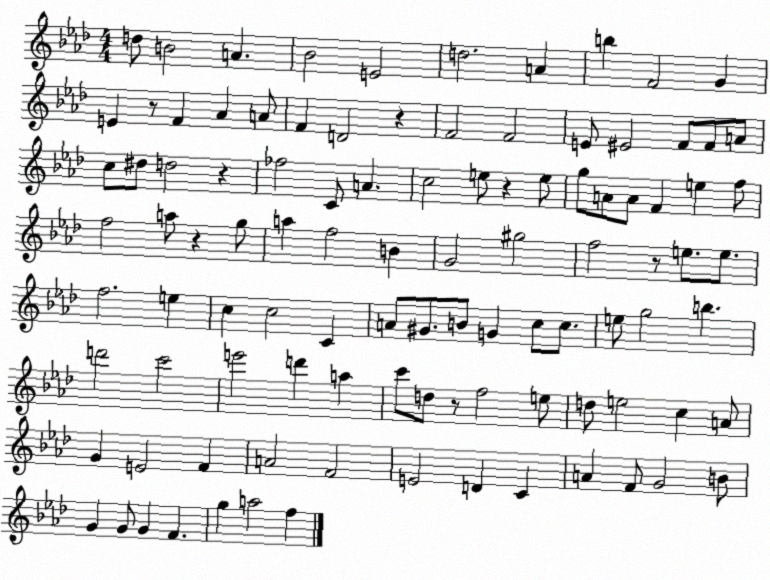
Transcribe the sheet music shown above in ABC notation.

X:1
T:
M:4/4
L:1/8
K:Ab
=d =B4 =A3 | B4 =E4 | =d6 =A2 | =b2 F4 G2 |
=E2 z F2 A2 =A | F2 =D4 z2 | F4 F4 | =E ^E4 F F =A |
c ^d =d4 z2 | _f4 C =A3 | c4 =e z2 =e | g =A =A F2 =e2 f |
f4 =a z2 g | =a2 f4 =B2 | G4 ^g4 | f4 z =e3/2 =e3/2 |
f6 =e2 | c2 c4 C2 | =A ^G3/2 =B =G2 c c3/2 | =e g4 =b3 |
=d'4 c'4 | =e'4 =d'2 =a2 | c' =d z f4 =e | =d =e4 c2 =A |
G2 =E4 F2 | =A4 F4 | =E4 =D2 C2 | =A2 F G4 =B |
G2 G G2 F3 | g2 =a4 f2 |]